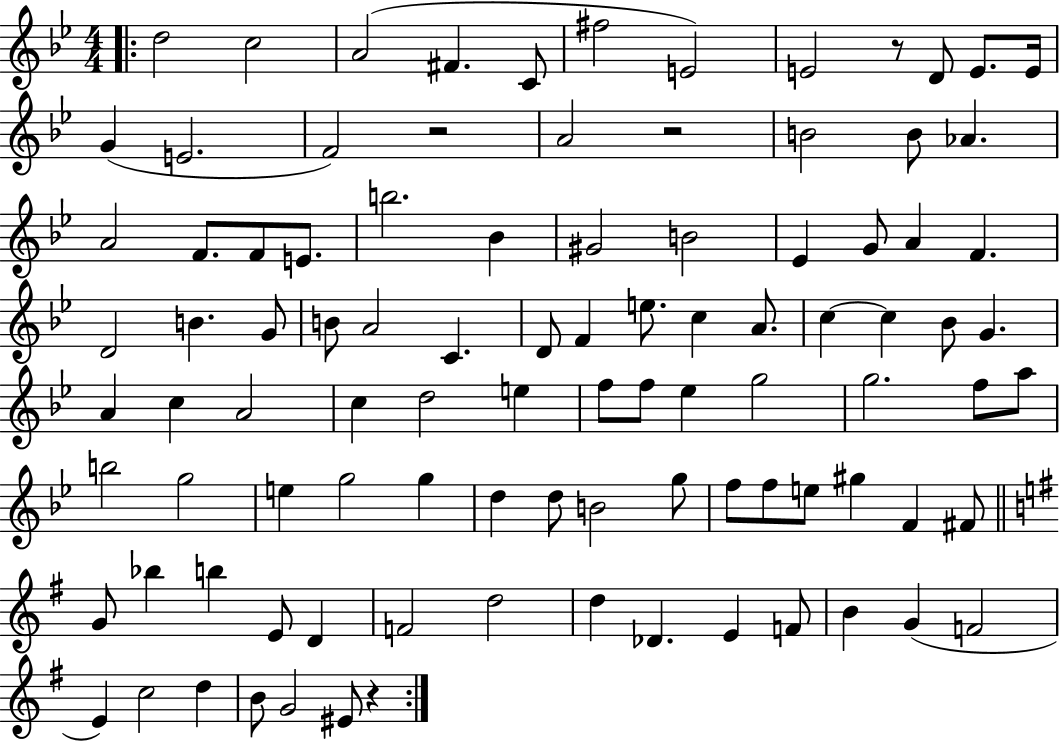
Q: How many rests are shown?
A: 4